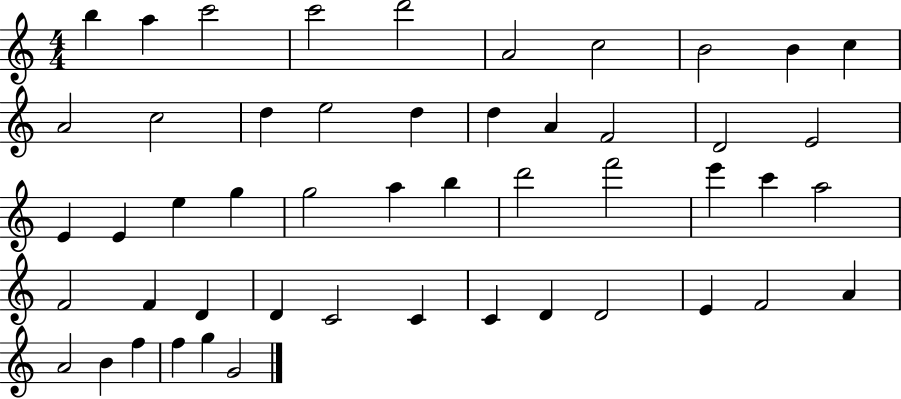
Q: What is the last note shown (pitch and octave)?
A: G4